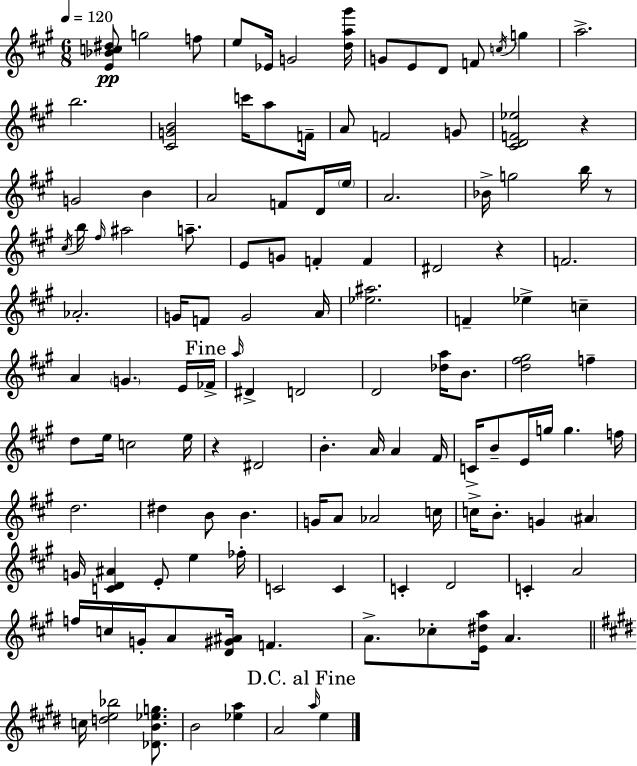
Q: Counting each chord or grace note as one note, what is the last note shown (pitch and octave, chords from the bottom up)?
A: E5